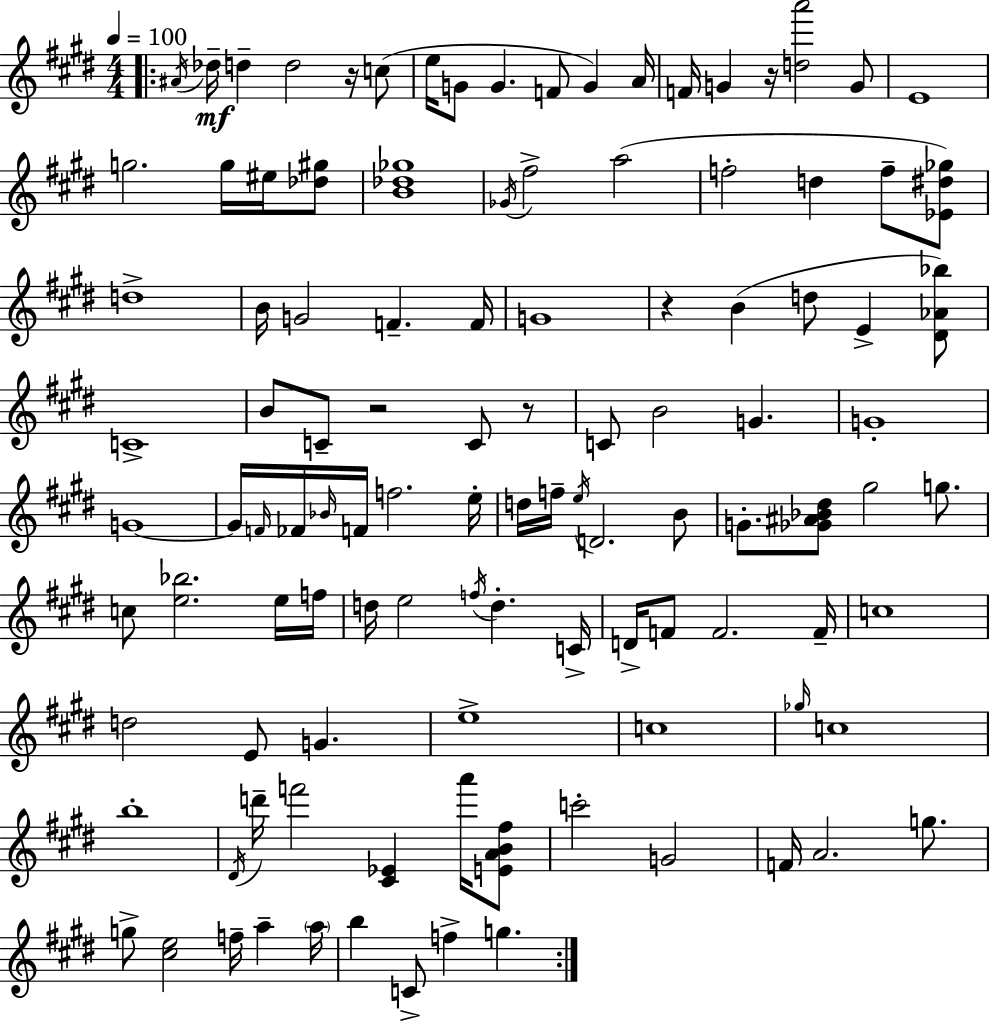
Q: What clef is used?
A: treble